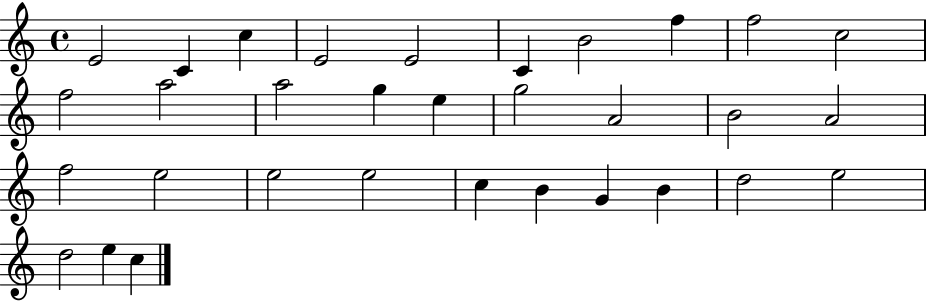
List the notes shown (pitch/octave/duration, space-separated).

E4/h C4/q C5/q E4/h E4/h C4/q B4/h F5/q F5/h C5/h F5/h A5/h A5/h G5/q E5/q G5/h A4/h B4/h A4/h F5/h E5/h E5/h E5/h C5/q B4/q G4/q B4/q D5/h E5/h D5/h E5/q C5/q